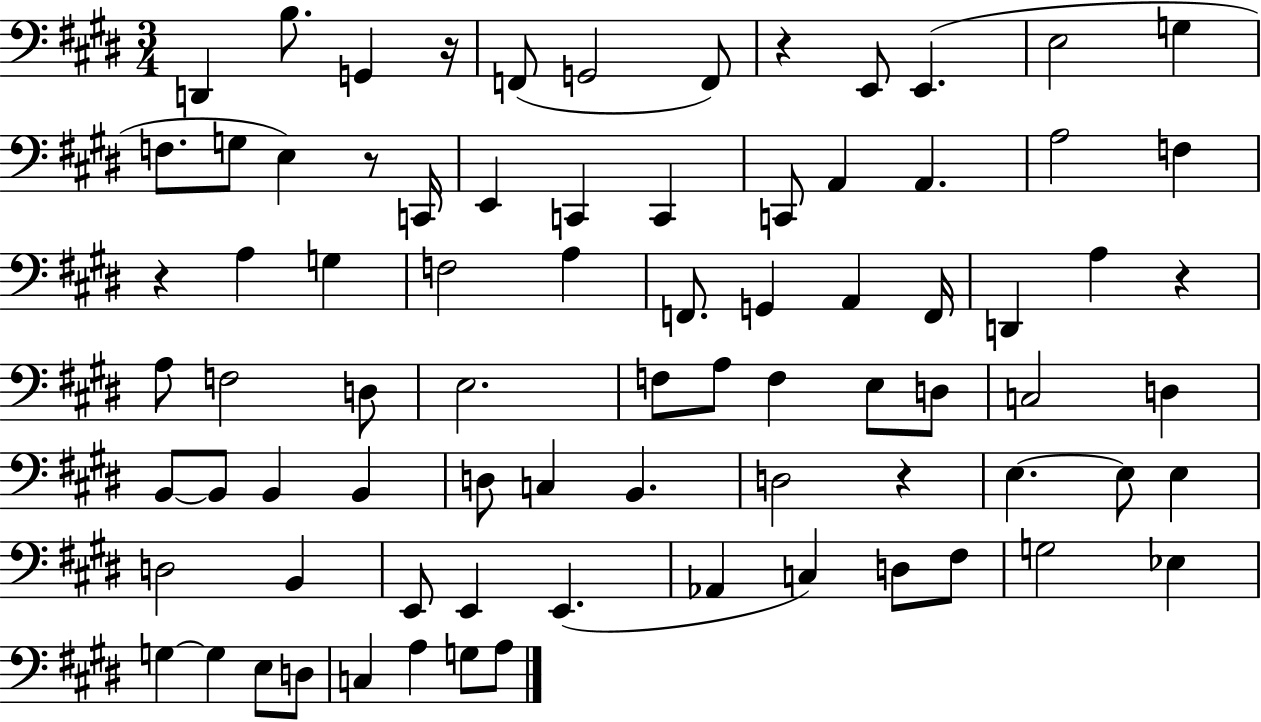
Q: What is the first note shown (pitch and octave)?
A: D2